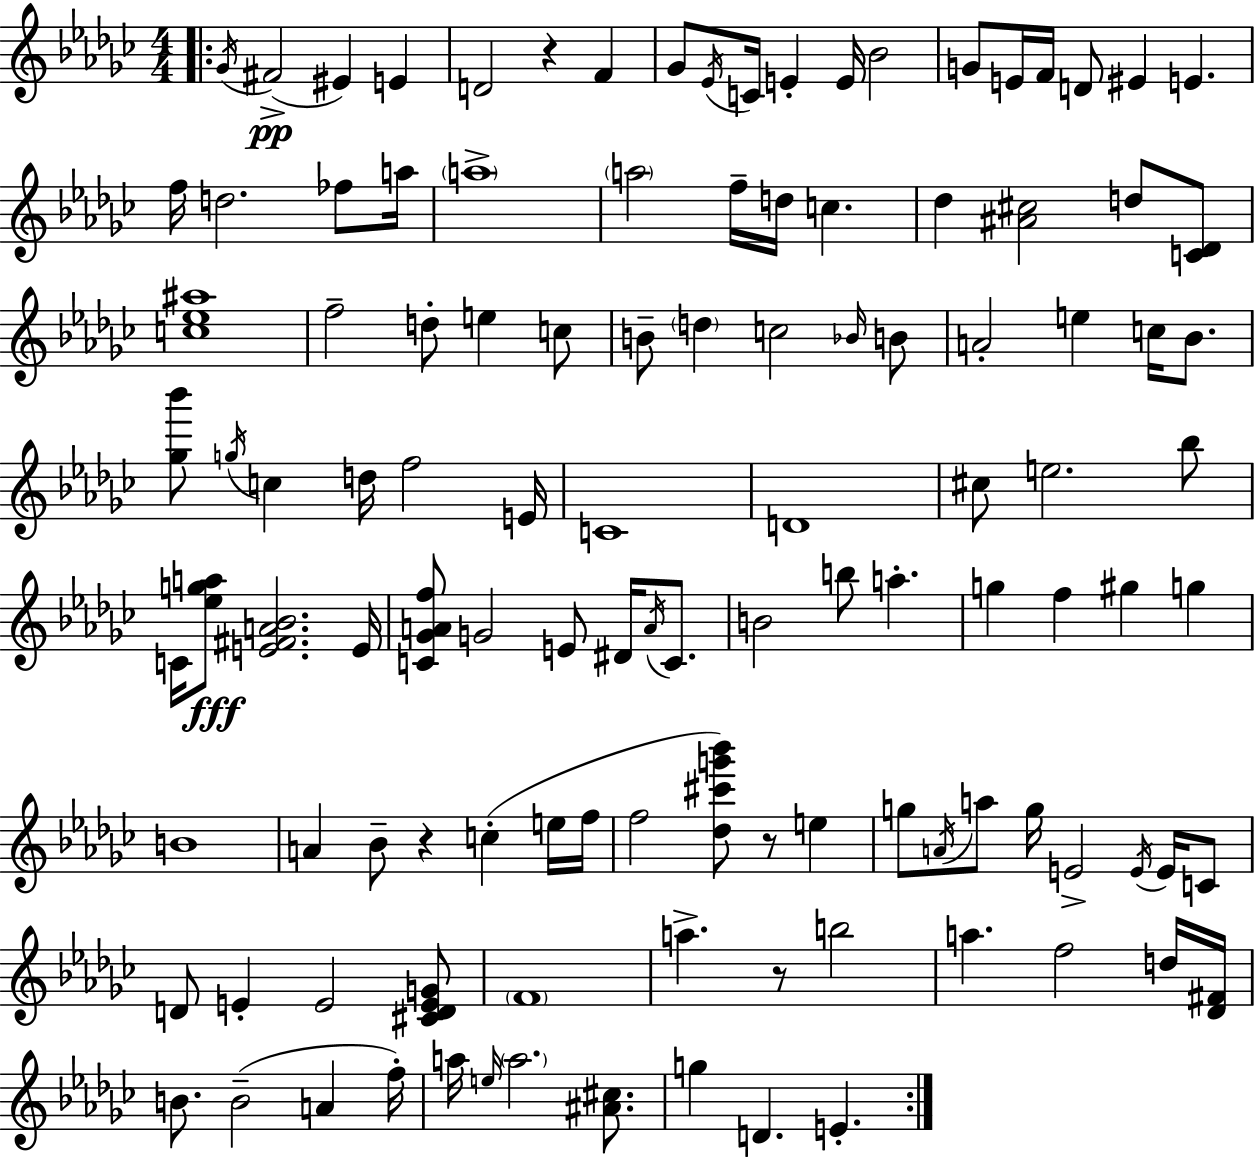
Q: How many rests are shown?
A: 4